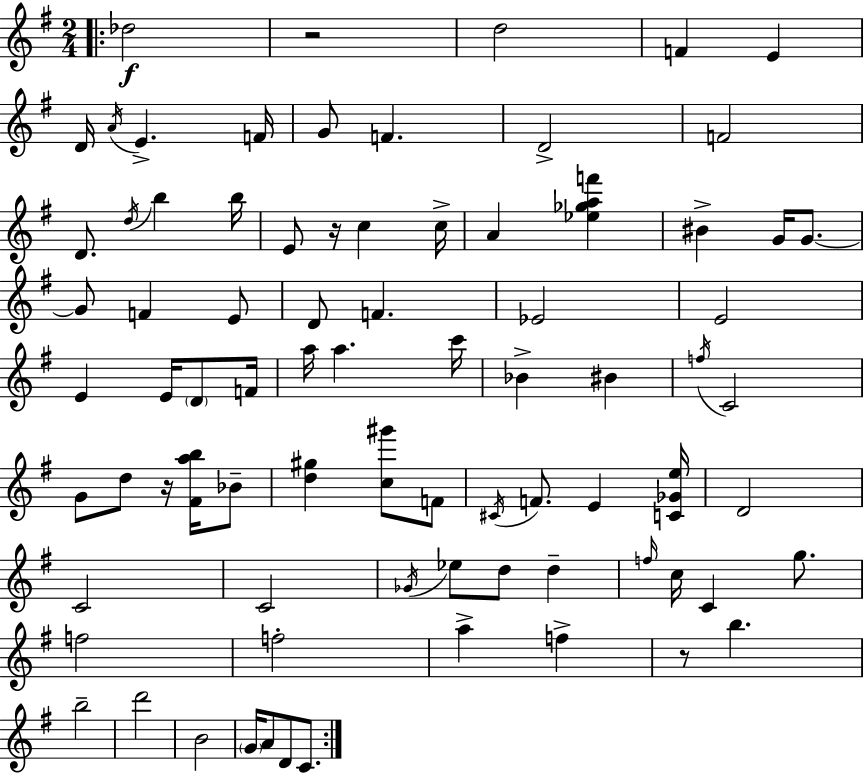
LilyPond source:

{
  \clef treble
  \numericTimeSignature
  \time 2/4
  \key g \major
  \repeat volta 2 { \bar ".|:" des''2\f | r2 | d''2 | f'4 e'4 | \break d'16 \acciaccatura { a'16 } e'4.-> f'16 | g'8 f'4. | d'2-> | f'2 | \break d'8. \acciaccatura { d''16 } b''4 b''16 | e'8 r16 c''4 c''16-> | a'4 <ees'' ges'' a'' f'''>4 | bis'4-> g'16 g'8.~ | \break g'8 f'4 e'8 | d'8 f'4. | ees'2 | e'2 | \break e'4 e'16 \parenthesize d'8 f'16 | a''16 a''4. c'''16 | bes'4-> bis'4 | \acciaccatura { f''16 } c'2 | \break g'8 d''8 r16 <fis' a'' b''>16 bes'8-- | <d'' gis''>4 <c'' gis'''>8 f'8 | \acciaccatura { cis'16 } f'8. e'4 <c' ges' e''>16 | d'2 | \break c'2 | c'2 | \acciaccatura { ges'16 } ees''8 d''8 d''4-- | \grace { f''16 } c''16 c'4 g''8. | \break f''2 | f''2-. | a''4-> f''4-> | r8 b''4. | \break b''2-- | d'''2 | b'2 | \parenthesize g'16 a'8 d'8 c'8. | \break }
}